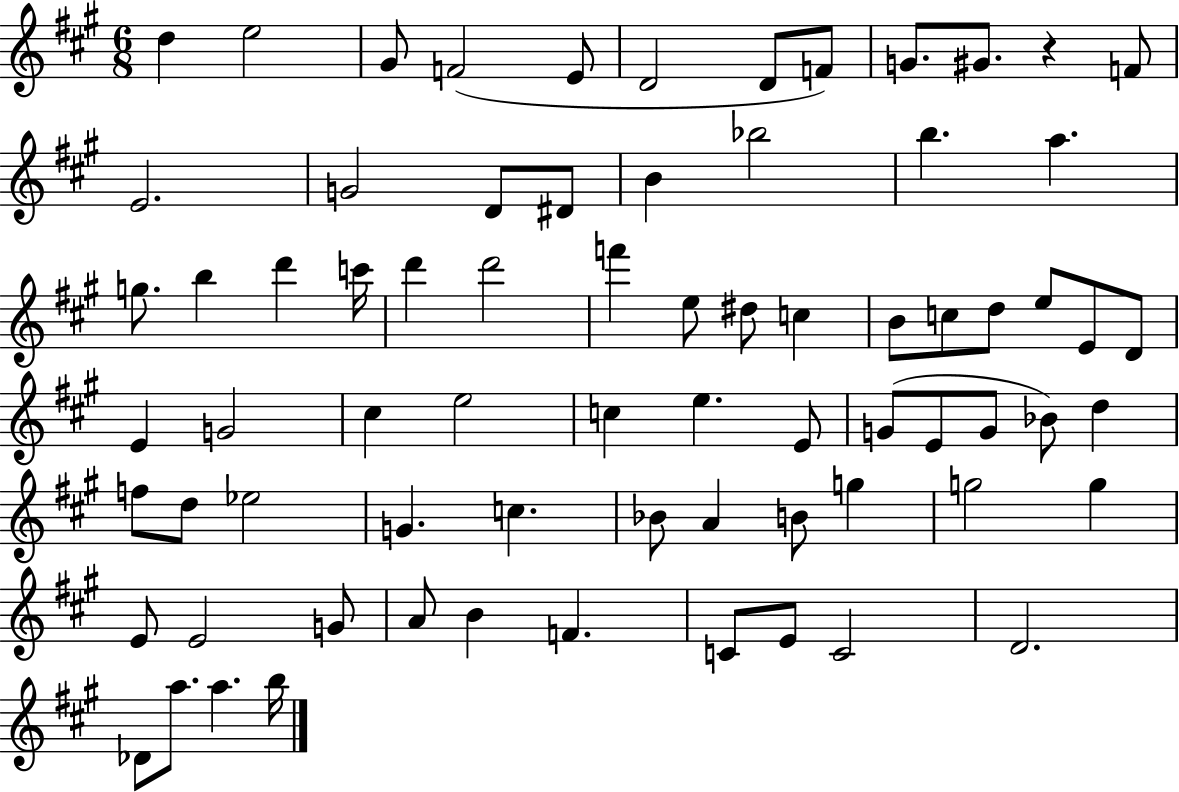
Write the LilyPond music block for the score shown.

{
  \clef treble
  \numericTimeSignature
  \time 6/8
  \key a \major
  d''4 e''2 | gis'8 f'2( e'8 | d'2 d'8 f'8) | g'8. gis'8. r4 f'8 | \break e'2. | g'2 d'8 dis'8 | b'4 bes''2 | b''4. a''4. | \break g''8. b''4 d'''4 c'''16 | d'''4 d'''2 | f'''4 e''8 dis''8 c''4 | b'8 c''8 d''8 e''8 e'8 d'8 | \break e'4 g'2 | cis''4 e''2 | c''4 e''4. e'8 | g'8( e'8 g'8 bes'8) d''4 | \break f''8 d''8 ees''2 | g'4. c''4. | bes'8 a'4 b'8 g''4 | g''2 g''4 | \break e'8 e'2 g'8 | a'8 b'4 f'4. | c'8 e'8 c'2 | d'2. | \break des'8 a''8. a''4. b''16 | \bar "|."
}